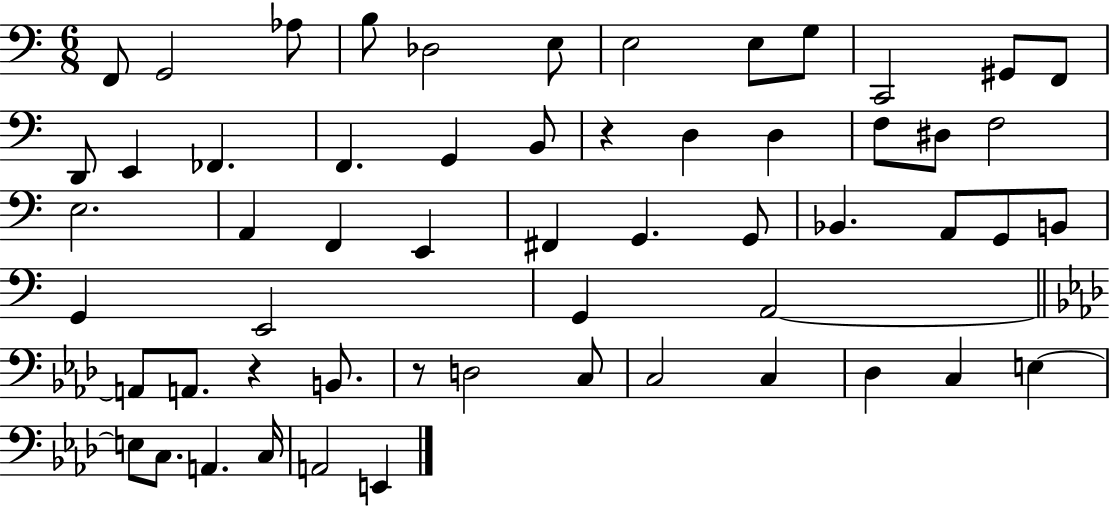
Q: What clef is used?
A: bass